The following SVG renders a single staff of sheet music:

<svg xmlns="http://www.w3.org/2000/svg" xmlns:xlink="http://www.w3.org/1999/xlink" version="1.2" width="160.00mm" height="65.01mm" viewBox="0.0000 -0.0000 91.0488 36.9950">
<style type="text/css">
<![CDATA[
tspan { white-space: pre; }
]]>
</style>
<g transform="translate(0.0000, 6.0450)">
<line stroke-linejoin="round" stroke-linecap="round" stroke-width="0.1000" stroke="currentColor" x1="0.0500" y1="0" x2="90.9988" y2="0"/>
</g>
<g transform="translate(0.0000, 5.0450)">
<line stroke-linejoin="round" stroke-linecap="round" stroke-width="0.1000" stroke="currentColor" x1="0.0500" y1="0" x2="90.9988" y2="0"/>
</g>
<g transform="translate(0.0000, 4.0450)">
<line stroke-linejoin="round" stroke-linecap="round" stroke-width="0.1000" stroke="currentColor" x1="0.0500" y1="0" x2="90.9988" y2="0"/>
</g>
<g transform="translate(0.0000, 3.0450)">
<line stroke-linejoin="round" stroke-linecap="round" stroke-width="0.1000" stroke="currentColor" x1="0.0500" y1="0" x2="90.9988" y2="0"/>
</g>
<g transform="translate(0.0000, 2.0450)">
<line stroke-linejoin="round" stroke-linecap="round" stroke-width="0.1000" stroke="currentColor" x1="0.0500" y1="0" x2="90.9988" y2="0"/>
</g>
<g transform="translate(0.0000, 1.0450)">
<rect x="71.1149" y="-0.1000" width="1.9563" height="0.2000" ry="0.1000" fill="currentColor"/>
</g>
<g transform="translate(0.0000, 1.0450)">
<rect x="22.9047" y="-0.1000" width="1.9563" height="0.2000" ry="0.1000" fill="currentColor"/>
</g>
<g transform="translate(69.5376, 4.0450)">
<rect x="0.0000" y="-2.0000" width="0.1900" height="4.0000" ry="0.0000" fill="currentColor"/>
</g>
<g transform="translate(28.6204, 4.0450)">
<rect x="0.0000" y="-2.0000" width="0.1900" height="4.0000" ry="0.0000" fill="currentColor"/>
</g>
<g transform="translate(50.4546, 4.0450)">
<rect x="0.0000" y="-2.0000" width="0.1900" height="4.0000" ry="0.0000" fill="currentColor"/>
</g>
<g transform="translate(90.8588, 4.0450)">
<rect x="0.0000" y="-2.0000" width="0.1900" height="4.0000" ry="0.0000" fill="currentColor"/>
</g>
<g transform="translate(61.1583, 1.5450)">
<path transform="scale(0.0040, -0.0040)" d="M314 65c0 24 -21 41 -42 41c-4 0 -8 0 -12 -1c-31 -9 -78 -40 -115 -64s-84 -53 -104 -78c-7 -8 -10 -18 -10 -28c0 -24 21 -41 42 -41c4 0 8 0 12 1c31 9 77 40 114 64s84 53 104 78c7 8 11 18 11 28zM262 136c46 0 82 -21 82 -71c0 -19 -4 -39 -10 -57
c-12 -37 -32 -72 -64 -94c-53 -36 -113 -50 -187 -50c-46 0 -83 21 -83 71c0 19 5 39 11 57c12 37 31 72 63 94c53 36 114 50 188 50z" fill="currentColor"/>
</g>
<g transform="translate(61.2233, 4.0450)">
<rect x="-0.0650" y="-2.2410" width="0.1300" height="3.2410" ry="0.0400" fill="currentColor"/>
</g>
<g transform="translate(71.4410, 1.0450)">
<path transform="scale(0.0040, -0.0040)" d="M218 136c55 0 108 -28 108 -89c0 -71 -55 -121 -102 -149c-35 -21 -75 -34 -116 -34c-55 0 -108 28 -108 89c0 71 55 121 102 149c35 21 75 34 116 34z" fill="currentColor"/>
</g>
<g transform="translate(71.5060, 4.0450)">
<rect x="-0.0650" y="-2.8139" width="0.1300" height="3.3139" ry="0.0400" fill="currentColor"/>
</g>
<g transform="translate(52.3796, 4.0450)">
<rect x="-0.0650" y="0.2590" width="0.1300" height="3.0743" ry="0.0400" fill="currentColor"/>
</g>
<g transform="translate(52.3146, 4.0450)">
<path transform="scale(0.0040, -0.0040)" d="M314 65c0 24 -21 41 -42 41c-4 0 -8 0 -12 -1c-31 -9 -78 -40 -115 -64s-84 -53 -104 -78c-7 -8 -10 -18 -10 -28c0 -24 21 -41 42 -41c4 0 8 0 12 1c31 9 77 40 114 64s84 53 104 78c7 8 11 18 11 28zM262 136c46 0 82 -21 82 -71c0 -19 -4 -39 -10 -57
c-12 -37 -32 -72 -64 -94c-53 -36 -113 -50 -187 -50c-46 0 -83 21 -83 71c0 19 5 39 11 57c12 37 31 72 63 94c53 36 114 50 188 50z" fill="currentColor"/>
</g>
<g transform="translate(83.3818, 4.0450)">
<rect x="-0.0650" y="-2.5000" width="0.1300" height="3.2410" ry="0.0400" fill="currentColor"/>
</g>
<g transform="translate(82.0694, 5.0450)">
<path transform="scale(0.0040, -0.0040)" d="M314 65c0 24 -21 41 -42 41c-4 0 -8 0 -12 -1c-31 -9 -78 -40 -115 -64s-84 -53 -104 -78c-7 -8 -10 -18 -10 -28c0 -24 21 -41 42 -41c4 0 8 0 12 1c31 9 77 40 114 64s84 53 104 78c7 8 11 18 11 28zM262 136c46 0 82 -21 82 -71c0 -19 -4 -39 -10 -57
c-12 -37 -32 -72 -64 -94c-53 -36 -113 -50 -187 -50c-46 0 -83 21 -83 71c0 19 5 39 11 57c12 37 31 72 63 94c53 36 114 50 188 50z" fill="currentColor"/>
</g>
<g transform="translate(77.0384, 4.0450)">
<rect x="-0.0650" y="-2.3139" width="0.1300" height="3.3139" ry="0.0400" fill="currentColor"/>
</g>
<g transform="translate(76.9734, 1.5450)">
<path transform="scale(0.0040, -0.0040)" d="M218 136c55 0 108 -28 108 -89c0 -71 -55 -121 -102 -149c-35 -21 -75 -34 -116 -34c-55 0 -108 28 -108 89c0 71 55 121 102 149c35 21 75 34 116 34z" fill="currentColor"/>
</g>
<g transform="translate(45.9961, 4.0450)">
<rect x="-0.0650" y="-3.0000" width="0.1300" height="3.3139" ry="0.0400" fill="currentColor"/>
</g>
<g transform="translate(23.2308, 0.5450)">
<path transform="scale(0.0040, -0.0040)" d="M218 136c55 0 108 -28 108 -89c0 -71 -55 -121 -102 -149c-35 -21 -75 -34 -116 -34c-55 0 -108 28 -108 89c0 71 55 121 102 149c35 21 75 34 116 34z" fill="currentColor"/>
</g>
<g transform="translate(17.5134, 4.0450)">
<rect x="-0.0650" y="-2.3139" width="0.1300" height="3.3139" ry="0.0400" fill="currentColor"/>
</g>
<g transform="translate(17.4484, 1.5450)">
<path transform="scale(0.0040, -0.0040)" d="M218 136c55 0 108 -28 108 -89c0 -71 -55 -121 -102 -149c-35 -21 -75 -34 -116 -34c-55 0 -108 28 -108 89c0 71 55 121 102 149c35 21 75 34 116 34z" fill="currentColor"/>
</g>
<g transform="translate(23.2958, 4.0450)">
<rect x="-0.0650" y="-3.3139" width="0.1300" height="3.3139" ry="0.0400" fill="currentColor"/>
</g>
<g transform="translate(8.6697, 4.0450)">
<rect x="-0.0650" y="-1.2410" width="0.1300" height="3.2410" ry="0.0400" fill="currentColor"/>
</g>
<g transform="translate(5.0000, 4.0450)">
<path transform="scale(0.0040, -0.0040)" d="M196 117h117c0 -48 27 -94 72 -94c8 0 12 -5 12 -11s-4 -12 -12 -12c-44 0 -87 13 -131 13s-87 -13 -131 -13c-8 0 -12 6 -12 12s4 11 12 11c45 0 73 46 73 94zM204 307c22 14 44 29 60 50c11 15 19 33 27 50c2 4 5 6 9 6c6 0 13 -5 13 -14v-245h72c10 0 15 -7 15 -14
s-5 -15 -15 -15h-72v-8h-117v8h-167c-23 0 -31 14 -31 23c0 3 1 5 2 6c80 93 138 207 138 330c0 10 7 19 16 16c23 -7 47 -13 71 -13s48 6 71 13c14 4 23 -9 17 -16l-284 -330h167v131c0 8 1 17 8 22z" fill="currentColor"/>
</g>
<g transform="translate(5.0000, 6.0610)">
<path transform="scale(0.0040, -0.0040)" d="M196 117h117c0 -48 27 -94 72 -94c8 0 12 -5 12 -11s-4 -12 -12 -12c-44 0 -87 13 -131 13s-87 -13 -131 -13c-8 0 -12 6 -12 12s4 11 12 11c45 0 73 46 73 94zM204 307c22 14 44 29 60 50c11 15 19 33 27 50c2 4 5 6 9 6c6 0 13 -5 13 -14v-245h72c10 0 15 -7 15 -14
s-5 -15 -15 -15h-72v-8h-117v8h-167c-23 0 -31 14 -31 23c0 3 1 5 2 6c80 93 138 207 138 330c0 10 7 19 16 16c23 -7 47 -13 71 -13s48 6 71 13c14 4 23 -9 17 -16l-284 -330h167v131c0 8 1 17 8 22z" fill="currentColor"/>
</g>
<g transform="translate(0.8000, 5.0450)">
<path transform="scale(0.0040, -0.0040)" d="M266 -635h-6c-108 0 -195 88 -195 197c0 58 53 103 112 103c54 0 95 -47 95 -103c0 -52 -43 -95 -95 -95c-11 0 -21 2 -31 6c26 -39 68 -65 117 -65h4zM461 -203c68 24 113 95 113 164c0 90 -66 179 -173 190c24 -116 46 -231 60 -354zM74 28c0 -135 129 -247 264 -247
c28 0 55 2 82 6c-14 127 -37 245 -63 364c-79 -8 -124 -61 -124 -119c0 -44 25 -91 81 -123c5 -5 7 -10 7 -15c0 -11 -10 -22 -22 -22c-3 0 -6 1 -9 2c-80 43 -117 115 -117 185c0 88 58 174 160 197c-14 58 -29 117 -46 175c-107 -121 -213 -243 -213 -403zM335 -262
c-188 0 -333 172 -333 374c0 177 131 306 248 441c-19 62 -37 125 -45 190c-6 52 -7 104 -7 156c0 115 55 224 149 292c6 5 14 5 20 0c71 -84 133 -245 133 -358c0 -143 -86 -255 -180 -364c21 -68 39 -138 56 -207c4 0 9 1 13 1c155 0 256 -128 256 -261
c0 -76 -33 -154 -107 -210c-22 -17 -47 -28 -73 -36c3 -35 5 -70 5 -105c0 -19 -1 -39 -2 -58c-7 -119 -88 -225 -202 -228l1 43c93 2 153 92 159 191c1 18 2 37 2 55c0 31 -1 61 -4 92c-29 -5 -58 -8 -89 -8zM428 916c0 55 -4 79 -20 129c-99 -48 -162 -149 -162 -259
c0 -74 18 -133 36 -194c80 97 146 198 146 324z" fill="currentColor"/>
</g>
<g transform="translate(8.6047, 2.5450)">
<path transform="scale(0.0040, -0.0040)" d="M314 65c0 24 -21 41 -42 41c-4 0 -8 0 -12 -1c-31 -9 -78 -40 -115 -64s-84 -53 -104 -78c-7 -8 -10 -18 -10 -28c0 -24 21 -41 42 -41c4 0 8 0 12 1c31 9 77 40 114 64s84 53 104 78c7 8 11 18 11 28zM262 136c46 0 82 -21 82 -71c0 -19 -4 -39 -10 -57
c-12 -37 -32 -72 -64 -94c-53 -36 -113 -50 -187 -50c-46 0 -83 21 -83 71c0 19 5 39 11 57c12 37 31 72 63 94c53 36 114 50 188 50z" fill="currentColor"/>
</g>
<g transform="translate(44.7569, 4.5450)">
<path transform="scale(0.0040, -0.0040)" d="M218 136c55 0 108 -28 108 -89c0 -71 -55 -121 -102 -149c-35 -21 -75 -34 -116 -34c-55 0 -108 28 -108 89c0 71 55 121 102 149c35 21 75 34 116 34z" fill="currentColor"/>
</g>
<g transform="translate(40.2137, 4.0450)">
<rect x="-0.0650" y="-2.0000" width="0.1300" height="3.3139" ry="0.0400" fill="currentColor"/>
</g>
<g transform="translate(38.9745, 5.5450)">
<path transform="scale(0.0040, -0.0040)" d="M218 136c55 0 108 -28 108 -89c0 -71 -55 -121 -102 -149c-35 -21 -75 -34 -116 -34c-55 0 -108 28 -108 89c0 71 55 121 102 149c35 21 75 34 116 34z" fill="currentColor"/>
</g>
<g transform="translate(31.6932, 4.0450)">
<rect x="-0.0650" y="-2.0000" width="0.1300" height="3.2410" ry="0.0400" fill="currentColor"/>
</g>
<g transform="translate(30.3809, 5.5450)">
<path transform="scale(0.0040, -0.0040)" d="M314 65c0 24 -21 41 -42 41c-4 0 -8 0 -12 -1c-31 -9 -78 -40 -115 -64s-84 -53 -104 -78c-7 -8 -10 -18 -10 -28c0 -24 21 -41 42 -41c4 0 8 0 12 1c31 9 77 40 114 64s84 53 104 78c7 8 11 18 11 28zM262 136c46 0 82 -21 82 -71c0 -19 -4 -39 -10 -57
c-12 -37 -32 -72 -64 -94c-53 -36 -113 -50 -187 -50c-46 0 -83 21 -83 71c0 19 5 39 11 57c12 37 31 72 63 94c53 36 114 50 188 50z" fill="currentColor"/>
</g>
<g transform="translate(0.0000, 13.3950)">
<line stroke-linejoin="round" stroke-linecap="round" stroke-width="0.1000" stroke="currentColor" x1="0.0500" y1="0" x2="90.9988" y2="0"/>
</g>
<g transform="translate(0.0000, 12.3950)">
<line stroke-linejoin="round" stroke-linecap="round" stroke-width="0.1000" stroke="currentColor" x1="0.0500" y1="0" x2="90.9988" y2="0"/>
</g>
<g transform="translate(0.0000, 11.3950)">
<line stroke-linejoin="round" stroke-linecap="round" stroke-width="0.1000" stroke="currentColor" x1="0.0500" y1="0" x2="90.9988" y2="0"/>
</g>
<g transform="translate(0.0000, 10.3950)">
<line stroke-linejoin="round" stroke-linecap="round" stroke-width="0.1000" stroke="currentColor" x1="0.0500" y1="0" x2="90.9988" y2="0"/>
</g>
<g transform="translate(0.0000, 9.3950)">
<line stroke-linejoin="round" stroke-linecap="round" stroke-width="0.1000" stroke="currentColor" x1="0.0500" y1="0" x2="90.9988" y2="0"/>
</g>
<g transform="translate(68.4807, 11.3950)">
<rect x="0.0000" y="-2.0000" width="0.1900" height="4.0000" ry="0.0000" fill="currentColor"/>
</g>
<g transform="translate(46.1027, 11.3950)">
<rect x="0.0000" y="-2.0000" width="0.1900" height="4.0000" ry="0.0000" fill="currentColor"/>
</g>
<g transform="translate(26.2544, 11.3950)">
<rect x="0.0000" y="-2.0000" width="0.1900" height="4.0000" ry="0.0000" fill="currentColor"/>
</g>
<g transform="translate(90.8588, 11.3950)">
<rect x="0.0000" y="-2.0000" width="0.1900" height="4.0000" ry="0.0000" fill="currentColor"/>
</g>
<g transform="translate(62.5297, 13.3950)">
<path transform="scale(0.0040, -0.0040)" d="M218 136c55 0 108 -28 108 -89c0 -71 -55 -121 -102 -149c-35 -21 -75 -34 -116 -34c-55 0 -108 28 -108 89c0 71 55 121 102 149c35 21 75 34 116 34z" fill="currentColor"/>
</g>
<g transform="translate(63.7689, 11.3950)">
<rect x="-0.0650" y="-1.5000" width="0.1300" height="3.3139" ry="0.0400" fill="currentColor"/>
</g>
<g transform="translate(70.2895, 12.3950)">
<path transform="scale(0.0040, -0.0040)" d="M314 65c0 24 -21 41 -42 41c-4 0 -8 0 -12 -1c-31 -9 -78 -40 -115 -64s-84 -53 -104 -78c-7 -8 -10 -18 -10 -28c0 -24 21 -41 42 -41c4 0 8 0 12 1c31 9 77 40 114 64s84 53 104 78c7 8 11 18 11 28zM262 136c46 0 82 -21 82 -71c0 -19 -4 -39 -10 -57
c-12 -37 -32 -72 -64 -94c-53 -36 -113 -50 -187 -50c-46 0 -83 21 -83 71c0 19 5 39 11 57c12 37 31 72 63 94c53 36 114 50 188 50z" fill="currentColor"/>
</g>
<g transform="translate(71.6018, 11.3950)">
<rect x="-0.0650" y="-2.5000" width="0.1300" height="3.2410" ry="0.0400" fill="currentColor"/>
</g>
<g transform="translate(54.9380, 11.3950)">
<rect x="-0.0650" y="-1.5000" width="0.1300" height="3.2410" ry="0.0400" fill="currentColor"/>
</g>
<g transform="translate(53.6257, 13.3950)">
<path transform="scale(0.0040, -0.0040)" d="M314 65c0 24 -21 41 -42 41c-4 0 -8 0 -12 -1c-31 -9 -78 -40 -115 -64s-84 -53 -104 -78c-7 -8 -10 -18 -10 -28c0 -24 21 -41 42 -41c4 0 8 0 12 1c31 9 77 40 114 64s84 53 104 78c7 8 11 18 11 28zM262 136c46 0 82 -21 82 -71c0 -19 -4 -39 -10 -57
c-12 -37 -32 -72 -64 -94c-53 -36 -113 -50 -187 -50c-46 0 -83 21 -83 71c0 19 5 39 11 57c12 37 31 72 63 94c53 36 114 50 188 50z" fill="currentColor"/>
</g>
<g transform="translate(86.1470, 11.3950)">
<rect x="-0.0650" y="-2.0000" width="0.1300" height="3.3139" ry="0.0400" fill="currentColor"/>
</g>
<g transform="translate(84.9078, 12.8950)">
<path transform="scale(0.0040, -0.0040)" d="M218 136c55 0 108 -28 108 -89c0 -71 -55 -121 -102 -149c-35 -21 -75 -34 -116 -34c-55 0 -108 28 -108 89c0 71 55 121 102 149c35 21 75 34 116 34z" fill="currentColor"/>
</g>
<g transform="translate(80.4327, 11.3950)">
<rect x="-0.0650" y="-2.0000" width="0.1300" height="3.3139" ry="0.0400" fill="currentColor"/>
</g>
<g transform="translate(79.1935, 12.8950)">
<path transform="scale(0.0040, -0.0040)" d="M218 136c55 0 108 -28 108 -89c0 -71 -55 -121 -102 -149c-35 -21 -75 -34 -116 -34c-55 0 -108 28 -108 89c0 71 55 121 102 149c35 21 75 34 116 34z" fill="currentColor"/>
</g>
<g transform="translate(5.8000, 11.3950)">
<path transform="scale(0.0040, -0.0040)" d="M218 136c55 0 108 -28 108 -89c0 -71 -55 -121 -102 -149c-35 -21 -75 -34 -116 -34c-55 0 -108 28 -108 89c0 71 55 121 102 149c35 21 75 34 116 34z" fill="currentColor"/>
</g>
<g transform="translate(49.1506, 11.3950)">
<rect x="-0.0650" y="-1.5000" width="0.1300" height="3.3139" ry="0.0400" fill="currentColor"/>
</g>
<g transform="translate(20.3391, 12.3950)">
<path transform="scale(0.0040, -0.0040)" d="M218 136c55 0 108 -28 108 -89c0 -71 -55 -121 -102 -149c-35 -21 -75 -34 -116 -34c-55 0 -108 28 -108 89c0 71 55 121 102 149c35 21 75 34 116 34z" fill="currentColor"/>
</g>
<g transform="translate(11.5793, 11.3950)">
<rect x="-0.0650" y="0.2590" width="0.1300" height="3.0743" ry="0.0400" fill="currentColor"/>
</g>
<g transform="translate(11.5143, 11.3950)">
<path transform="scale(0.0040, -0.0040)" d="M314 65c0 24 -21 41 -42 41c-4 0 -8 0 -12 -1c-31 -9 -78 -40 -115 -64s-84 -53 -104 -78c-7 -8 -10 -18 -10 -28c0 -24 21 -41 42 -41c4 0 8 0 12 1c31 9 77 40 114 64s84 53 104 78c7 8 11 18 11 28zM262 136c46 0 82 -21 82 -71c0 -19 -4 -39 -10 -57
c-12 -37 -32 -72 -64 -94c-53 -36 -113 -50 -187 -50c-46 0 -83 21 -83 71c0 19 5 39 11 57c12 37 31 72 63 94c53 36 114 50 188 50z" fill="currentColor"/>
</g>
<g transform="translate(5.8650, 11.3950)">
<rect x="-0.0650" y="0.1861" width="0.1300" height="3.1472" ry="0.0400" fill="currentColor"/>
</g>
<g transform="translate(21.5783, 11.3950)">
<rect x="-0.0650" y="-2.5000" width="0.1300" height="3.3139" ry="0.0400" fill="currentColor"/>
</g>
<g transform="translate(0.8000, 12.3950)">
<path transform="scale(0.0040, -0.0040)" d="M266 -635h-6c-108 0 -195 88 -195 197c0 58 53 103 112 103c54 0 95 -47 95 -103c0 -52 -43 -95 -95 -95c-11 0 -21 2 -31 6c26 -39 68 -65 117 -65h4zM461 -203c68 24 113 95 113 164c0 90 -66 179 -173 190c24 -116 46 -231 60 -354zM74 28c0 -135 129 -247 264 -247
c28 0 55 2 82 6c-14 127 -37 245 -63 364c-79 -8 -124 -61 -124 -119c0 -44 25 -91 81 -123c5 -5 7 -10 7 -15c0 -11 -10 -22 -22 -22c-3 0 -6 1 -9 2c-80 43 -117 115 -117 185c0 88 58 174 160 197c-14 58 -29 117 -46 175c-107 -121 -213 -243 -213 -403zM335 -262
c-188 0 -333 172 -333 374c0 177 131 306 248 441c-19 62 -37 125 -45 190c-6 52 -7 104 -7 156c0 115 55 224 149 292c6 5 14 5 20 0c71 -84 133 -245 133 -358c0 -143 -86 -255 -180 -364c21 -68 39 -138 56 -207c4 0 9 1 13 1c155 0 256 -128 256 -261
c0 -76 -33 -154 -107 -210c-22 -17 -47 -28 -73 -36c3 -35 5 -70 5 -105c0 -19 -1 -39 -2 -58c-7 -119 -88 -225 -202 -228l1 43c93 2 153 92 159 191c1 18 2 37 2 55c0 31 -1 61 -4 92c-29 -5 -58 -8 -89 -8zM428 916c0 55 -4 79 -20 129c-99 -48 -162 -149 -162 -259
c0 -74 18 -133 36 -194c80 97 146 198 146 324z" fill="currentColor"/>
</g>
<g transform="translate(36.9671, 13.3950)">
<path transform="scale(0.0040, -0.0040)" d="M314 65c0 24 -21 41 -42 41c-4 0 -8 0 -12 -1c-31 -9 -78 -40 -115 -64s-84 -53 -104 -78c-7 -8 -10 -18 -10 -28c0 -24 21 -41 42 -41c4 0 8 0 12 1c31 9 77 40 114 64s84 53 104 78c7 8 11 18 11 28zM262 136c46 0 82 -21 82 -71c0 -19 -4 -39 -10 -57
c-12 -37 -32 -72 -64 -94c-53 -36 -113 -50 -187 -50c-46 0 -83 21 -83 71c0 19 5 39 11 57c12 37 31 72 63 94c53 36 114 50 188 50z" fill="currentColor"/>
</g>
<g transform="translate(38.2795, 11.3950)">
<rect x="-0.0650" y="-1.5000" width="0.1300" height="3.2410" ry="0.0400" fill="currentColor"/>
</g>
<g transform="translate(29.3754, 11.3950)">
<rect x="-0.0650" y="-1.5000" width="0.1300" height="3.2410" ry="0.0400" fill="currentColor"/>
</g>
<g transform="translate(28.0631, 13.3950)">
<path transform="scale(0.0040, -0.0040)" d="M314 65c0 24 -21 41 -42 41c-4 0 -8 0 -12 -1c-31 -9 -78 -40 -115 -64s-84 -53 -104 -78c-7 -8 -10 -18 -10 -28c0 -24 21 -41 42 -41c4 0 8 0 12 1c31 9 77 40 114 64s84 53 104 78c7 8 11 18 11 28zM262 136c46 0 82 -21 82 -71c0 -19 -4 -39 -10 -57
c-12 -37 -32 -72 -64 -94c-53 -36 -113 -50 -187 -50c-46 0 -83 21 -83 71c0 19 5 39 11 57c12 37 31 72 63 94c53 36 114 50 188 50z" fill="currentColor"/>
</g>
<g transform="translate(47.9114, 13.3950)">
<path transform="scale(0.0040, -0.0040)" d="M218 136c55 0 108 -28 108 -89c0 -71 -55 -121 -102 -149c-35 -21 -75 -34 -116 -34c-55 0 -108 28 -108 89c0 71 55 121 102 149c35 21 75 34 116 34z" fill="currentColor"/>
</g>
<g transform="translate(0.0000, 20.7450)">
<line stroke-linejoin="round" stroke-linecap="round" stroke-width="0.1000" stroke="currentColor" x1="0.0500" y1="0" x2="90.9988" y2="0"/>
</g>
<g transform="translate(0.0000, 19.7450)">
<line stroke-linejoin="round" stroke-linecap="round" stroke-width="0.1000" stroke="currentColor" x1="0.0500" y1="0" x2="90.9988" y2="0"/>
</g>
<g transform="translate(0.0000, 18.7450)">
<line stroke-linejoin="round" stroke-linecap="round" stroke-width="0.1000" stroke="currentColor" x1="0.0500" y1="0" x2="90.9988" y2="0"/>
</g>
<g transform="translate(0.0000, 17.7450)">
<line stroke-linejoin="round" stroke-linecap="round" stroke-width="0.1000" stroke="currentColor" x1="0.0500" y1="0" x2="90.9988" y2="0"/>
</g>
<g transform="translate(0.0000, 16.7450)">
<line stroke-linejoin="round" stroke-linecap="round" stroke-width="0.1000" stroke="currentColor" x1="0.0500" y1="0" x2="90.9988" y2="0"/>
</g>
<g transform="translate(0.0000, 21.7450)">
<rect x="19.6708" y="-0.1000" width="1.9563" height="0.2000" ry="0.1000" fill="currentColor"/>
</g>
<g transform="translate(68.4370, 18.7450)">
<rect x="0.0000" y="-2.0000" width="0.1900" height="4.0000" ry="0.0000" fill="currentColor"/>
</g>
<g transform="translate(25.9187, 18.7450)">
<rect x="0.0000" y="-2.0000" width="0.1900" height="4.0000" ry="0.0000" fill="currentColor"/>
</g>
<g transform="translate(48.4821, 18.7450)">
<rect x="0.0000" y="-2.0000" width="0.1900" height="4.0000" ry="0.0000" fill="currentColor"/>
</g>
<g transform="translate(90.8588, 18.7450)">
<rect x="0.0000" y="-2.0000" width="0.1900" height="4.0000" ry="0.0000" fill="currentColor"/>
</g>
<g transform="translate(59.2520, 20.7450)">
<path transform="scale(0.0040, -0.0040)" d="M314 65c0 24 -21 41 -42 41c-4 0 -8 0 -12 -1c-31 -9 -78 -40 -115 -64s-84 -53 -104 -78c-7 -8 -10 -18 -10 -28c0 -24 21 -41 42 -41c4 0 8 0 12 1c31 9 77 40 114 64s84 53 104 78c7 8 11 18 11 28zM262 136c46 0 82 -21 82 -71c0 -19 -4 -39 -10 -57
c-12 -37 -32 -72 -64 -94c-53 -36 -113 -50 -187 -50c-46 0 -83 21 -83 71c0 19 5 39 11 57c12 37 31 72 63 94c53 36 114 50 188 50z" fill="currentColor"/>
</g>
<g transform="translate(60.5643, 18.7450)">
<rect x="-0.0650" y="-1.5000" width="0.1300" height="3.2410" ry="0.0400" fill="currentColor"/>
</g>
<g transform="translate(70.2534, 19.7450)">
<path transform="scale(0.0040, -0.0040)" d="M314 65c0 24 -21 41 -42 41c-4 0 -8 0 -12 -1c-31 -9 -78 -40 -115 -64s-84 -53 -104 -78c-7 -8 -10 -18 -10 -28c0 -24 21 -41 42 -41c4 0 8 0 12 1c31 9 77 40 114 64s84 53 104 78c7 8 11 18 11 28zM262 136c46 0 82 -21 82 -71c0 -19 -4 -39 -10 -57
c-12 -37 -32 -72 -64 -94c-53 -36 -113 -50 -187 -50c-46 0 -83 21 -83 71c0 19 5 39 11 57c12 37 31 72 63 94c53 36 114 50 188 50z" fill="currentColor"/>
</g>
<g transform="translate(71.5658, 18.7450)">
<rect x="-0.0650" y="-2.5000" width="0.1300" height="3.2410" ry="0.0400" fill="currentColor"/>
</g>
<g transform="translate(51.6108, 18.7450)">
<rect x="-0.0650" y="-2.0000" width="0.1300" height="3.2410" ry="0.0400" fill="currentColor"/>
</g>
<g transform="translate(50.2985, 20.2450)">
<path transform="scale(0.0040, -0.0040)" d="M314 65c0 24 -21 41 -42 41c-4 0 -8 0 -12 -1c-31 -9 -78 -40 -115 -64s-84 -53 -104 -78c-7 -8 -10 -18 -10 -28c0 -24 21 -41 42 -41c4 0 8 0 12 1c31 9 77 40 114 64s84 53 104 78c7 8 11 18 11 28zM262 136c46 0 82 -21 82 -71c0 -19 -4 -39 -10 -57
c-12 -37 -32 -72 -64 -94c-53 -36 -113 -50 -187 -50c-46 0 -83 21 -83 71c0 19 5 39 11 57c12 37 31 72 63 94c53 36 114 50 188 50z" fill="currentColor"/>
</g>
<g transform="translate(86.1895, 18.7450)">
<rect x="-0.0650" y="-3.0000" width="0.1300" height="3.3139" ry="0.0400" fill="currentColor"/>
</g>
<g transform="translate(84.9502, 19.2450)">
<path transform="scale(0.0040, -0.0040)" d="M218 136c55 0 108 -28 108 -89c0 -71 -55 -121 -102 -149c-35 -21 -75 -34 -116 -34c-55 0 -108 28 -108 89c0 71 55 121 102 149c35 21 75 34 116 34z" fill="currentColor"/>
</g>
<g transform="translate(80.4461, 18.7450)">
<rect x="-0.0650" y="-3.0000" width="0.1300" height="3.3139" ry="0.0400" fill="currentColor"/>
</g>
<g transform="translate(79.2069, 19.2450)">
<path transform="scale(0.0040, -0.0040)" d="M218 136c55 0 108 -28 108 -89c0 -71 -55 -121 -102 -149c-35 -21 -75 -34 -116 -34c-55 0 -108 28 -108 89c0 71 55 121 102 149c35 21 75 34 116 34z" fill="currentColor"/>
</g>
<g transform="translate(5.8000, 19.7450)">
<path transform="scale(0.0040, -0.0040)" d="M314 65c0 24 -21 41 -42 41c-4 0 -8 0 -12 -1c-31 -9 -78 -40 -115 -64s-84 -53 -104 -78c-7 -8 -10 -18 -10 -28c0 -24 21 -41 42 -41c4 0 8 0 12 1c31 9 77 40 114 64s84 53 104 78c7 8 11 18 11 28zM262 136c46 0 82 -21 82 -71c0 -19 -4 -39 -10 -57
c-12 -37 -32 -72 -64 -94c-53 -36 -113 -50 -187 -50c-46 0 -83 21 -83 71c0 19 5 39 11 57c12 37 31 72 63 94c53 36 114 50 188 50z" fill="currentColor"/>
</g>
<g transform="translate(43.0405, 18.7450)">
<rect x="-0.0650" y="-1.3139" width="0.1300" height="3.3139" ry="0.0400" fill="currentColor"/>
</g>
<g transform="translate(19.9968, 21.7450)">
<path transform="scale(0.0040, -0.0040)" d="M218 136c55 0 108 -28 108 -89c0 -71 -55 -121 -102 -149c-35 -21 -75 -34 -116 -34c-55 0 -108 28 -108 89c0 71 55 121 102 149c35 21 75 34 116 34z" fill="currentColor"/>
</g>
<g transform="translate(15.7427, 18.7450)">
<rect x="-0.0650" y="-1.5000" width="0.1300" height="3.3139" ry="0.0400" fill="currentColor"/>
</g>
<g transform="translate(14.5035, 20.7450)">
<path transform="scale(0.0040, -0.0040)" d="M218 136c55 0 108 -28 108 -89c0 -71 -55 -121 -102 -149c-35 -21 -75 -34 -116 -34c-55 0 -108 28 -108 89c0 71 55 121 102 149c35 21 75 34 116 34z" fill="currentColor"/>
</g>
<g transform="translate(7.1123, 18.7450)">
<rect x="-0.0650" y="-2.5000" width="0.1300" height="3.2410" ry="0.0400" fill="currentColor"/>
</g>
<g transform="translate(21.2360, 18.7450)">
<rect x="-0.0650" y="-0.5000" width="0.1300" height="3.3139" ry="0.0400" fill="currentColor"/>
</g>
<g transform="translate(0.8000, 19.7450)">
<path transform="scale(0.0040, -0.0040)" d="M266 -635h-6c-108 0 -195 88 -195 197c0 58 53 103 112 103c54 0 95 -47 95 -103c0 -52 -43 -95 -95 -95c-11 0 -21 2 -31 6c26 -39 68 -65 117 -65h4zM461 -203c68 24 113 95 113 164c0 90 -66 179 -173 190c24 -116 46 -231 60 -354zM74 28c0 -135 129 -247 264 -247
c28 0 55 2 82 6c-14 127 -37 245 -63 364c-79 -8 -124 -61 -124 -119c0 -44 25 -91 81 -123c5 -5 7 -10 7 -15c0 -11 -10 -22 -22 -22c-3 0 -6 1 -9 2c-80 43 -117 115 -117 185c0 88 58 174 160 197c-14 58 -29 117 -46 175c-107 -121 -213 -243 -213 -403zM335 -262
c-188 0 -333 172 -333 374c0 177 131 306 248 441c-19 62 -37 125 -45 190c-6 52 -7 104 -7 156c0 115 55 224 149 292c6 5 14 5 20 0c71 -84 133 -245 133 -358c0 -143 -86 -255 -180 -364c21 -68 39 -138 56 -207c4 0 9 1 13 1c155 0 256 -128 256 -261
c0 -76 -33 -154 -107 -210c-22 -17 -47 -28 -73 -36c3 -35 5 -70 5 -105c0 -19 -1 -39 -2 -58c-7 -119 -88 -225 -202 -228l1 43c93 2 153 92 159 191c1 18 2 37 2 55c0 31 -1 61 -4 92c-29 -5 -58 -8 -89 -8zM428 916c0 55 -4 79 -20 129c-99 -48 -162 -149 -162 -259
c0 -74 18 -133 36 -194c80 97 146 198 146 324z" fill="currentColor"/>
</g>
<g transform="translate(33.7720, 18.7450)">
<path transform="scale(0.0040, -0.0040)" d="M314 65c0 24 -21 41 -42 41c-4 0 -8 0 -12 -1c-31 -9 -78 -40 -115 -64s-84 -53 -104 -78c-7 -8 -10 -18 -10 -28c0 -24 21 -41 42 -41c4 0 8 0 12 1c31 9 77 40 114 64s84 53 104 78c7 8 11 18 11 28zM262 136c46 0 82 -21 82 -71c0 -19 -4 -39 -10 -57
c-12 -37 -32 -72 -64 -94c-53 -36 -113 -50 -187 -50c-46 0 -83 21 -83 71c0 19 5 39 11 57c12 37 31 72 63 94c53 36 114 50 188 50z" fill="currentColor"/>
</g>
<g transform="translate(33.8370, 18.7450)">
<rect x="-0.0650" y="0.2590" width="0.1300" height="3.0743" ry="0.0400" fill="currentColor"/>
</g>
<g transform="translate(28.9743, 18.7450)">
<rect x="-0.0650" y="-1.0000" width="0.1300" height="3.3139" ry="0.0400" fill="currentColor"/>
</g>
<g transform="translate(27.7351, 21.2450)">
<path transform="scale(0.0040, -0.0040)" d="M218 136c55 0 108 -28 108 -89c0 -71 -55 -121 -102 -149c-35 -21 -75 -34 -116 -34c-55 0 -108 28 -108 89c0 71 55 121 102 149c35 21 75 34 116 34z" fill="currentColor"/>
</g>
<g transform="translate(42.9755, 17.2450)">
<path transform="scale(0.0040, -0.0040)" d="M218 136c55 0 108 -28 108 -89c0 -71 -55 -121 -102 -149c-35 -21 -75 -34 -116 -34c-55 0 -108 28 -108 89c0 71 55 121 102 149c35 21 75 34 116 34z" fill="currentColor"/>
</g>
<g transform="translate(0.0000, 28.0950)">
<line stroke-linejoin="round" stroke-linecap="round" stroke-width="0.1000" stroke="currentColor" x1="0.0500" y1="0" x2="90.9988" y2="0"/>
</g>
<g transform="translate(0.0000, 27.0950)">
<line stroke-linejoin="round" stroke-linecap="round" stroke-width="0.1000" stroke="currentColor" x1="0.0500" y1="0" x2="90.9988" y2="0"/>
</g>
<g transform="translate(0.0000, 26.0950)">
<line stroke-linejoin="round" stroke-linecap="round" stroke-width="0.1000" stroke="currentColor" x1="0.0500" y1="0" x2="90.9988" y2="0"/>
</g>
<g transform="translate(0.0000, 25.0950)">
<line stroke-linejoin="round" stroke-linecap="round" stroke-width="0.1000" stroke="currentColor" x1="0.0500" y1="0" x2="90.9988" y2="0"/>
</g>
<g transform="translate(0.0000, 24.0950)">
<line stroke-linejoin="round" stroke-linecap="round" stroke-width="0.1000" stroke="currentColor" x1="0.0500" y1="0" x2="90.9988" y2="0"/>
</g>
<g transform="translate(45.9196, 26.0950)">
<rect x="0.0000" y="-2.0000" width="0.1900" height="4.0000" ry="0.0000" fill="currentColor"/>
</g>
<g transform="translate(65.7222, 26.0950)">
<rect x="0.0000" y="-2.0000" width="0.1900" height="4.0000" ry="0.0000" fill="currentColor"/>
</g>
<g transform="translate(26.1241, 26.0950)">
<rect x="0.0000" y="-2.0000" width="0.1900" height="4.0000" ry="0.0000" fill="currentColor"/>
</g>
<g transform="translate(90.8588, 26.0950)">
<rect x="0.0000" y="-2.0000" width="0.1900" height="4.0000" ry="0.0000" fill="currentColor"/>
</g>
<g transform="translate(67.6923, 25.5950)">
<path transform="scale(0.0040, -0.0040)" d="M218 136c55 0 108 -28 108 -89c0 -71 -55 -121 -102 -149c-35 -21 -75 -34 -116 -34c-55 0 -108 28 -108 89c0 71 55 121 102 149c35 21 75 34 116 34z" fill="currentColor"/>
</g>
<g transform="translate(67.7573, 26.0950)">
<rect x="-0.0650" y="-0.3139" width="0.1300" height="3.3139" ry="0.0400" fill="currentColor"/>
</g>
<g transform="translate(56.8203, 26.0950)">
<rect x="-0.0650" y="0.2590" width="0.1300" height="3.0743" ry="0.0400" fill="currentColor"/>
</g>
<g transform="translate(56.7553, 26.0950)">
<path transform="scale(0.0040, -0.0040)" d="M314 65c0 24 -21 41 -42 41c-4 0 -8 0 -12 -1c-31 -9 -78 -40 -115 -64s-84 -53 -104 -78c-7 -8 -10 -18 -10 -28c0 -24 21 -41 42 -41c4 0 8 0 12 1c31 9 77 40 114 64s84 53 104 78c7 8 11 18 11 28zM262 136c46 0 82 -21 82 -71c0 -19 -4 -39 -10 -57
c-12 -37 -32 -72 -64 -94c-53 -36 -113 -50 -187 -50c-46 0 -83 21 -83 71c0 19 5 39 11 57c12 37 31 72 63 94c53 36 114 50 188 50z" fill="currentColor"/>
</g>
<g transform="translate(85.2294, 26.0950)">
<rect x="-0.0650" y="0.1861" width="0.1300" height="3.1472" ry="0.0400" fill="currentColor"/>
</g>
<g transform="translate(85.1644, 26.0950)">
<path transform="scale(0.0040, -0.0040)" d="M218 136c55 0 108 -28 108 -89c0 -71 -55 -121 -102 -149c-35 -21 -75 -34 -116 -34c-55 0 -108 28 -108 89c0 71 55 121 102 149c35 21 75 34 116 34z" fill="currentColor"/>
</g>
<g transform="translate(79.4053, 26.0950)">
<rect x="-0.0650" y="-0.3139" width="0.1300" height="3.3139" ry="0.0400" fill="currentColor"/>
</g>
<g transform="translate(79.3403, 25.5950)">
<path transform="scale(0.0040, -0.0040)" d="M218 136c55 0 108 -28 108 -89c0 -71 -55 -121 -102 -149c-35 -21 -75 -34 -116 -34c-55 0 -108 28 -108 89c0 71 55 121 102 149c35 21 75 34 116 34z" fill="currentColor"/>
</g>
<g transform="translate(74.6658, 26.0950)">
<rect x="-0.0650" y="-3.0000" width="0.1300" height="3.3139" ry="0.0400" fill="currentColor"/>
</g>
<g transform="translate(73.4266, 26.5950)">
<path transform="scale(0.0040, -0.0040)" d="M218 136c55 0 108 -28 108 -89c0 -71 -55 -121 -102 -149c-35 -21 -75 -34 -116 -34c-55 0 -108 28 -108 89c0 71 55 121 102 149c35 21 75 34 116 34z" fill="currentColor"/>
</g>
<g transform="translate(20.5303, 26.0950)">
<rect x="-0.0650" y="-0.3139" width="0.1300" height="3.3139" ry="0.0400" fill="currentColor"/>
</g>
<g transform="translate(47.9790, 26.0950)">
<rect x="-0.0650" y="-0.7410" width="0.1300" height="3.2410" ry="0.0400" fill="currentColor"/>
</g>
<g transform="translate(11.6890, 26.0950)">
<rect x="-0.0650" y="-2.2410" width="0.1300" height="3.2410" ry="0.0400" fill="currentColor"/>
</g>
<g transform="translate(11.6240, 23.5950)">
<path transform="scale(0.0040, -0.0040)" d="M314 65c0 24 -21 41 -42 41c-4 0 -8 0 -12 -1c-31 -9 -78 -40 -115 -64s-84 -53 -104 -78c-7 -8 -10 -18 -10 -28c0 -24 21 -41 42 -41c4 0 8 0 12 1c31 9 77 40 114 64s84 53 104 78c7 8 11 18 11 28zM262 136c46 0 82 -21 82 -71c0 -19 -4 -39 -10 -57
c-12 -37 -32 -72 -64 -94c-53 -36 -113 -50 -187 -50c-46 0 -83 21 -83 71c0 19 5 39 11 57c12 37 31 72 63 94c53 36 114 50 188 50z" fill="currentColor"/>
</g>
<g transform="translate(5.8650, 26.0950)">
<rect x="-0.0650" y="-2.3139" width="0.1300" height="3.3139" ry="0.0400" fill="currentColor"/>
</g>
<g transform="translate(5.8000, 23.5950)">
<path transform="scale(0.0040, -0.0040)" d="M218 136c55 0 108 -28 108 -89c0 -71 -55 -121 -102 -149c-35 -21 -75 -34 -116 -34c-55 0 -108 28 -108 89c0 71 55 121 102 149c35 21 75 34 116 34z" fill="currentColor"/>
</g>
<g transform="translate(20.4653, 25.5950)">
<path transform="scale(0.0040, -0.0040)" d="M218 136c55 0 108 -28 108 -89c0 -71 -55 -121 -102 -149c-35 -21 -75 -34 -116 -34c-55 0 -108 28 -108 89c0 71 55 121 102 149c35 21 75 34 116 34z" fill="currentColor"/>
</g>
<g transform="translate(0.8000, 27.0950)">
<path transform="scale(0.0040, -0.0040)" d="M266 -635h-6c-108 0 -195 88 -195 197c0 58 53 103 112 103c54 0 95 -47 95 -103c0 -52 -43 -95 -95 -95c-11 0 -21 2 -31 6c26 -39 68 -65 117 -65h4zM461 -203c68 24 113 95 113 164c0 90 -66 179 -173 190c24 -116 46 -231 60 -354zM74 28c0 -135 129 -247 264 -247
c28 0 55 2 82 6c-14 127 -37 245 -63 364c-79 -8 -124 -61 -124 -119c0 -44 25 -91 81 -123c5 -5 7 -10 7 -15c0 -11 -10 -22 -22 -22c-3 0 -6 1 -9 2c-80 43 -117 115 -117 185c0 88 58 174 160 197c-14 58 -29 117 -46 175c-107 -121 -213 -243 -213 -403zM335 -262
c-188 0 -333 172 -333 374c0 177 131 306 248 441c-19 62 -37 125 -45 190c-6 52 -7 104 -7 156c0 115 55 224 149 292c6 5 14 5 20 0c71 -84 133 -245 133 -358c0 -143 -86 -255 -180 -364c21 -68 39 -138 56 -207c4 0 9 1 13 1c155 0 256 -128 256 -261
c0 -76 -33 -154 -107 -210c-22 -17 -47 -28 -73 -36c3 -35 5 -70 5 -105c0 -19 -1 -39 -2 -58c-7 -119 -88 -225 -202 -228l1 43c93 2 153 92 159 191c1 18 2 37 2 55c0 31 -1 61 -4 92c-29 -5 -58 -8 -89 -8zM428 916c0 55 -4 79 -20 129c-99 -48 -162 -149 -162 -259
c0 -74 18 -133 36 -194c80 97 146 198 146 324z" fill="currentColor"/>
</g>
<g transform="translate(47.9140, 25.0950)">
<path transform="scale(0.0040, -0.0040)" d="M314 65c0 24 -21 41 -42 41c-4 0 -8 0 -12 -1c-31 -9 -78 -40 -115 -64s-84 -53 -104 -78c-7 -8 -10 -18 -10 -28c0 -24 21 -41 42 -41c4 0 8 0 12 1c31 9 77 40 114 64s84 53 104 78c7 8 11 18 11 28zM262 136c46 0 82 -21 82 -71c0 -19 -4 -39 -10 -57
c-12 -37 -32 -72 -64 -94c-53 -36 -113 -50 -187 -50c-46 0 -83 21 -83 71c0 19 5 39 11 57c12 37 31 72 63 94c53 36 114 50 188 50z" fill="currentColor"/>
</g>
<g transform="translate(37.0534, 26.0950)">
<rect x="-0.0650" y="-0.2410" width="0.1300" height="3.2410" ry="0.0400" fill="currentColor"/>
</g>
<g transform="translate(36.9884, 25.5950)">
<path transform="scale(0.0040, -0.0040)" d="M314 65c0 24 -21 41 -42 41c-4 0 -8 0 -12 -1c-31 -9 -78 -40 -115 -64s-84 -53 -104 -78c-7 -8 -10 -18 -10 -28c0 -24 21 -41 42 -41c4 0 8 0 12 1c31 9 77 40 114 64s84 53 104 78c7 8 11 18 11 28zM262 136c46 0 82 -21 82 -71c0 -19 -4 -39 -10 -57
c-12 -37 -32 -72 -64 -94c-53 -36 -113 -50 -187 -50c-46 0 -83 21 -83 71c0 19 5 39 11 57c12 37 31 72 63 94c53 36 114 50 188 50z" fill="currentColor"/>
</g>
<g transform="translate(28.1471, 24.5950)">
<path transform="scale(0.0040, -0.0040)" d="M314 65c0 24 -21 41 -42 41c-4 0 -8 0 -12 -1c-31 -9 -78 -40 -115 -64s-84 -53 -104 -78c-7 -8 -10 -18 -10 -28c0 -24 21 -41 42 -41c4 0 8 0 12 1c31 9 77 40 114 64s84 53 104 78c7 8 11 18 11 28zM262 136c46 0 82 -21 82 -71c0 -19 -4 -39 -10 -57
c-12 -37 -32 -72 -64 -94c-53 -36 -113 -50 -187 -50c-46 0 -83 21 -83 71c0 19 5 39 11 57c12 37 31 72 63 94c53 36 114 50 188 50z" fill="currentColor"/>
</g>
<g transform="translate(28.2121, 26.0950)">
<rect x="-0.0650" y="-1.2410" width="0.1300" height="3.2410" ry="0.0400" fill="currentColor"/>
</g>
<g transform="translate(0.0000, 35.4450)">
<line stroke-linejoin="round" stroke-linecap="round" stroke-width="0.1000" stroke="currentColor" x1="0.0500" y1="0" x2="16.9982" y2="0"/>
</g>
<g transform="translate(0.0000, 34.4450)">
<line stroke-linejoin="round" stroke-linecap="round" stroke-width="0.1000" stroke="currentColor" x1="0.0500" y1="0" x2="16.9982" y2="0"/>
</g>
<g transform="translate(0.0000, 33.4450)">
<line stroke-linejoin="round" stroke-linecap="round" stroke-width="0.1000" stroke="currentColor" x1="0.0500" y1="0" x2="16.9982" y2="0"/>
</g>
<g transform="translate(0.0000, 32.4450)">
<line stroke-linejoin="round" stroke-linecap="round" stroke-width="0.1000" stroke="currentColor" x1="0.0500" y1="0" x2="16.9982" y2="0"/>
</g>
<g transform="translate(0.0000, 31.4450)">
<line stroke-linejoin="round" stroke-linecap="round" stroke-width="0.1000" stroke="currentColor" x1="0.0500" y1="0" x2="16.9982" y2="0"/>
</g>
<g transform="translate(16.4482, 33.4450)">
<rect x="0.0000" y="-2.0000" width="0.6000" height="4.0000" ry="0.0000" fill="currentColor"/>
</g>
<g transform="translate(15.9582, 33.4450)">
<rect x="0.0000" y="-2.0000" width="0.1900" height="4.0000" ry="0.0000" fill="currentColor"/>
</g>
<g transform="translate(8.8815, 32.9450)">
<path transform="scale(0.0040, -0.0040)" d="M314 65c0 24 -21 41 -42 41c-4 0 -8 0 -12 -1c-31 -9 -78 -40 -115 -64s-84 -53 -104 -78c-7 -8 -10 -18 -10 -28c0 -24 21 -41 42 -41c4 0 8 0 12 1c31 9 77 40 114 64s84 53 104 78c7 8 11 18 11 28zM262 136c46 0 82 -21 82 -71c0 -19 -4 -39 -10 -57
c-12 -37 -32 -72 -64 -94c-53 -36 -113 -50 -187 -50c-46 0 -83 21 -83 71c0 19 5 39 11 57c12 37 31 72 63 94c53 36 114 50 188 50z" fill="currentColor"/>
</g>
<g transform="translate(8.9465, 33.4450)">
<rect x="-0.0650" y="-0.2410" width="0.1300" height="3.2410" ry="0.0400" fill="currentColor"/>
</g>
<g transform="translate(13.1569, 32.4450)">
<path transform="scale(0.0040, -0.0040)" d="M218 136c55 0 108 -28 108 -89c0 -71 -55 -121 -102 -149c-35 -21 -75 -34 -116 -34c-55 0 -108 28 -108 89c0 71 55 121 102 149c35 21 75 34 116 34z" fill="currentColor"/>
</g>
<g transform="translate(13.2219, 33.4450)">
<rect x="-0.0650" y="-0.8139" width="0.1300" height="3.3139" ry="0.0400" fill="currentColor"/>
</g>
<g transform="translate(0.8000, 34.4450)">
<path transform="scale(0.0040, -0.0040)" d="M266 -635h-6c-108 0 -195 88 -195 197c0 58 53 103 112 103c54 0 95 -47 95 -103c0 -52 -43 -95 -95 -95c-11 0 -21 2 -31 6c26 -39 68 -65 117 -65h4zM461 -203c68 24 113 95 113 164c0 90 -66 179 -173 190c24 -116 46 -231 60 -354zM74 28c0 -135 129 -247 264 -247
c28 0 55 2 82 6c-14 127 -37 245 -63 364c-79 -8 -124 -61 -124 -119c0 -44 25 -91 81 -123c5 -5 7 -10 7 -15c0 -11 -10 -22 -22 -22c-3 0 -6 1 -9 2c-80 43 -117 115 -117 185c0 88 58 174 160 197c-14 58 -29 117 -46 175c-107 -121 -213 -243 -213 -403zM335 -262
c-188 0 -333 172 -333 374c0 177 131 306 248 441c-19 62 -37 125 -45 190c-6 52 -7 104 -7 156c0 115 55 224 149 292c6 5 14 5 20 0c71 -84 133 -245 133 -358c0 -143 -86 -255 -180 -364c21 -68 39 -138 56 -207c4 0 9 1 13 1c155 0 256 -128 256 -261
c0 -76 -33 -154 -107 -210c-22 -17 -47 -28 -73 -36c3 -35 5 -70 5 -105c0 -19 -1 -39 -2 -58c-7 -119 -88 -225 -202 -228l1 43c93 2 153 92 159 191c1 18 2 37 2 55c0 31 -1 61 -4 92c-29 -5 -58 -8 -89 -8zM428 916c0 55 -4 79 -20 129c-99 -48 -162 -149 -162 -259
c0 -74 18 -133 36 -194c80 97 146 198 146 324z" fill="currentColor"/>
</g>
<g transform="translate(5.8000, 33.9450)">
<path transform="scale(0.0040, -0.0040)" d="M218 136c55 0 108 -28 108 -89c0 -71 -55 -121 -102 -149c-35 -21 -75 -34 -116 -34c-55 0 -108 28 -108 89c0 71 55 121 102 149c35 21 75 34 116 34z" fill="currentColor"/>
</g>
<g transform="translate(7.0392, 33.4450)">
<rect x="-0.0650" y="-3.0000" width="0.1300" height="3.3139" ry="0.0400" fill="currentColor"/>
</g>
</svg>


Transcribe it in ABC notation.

X:1
T:
M:4/4
L:1/8
K:C
e4 g2 b2 | F4 F2 A2 | B4 g4 | a2 g2 G4 |
B2 B4 G2 | E4 E4 | E2 E4 E2 | G4 F2 F2 |
G4 E2 C2 | D2 B4 e2 | F4 E4 | G4 A2 A2 |
g2 g4 c2 | e4 c4 | d4 B4 | c2 A2 c2 B2 |
A2 c4 d2 |]